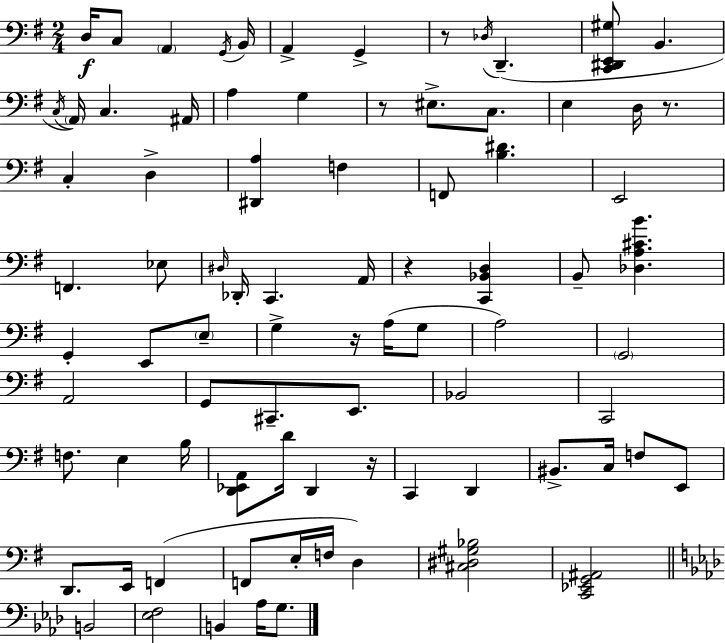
X:1
T:
M:2/4
L:1/8
K:Em clef=bass
!f!D,/2 C, A,,2 {/G,,/2} B,,/2 | !accent!A,,2 !accent!G,,2 | z {/_D,/2} (!tenuto!=D,,3 | [C,,^D,,E,,^G,] B,,3 |
{/C,/2} A,,/2) C,3 ^A,,/2 | A,2 G,2 | z !accent!^E,3/2 C,3/2 | E,2 D,/2 z3/2 |
.C,2 !accent!D,2 | [^D,,A,]2 =F,2 | =F,, [B,^D]3 | E,,4 |
=F,,3 _E, | {^D,/2} ._D,,/2 C,,3 A,,/2 | z2 [C,,_B,,D,]2 | !tenuto!B,, [_D,A,^CB]3 |
.G,,2 E,, !tenuto!E, | !accent!G,2 z/2 (A,/2 G, | A,4) | G,,4 |
A,,4 | G,, !tenuto!^C,,3/2 E,,3/2 | _B,,4 | C,,4 |
=F,3/2 E,2 B,/2 | [D,,_E,,A,,] D/2 D,,2 z/2 | C,,2 D,,2 | !accent!^B,,3/2 C,/2 =F, E,, |
D,,3/2 E,,/2 (=F,,2 | =F,, .E,/2 =F,/2 D,2) | [^C,^D,^G,_B,]4 | [C,,_E,,G,,^A,,]4 ||
K:Fm clef=bass
=B,,4 | [E,F,]4 | =B,,2 A,/2 G,3/2 |]